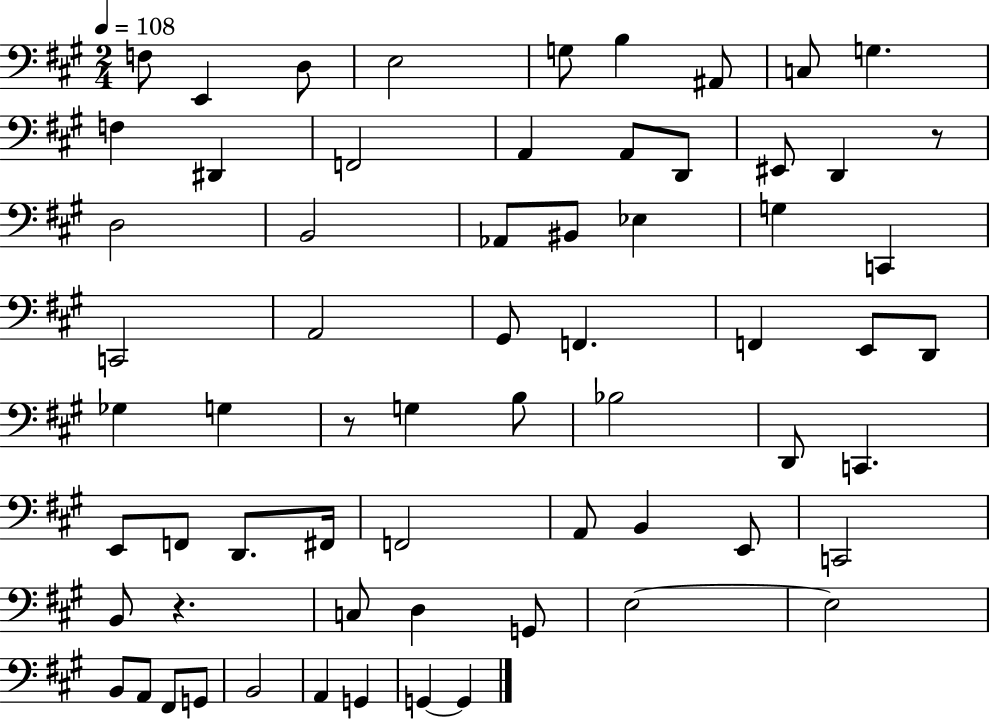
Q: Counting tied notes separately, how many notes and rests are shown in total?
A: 65